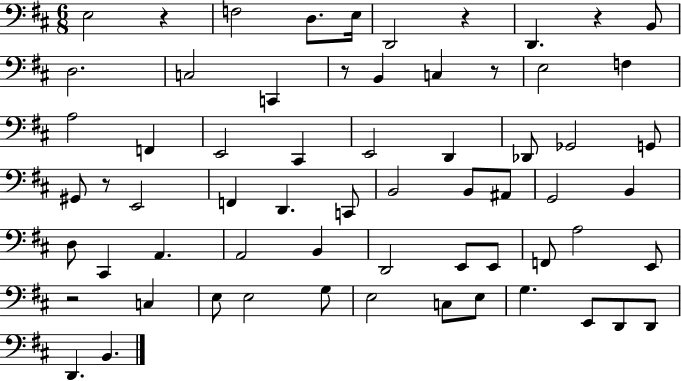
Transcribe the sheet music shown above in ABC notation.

X:1
T:
M:6/8
L:1/8
K:D clef=bass
E,4 z2 | =F,4 D,3/2 E,/2 | D,,4 z2 | D,,3 z2 B,, |
D,6 | =C,4 =C,,2 | z B,,2 =C,2 z | E,4 =F,2 |
A,4 =F,,2 | E,,4 C,,2 | E,,4 D,,2 | _D,, _G,,4 =G,, |
^G,, z E,,4 | =F,,2 D,,3 =C,, | B,,4 B,, ^A,, | G,,4 B,,2 |
D, C,,2 A,,3 | A,,4 B,,2 | D,,4 E,, E,, | =F,, A,4 E,, |
z4 =C,2 | E, E,4 G, | E,4 =C, E, | G,3 E,, D,, D,, |
D,,3 B,,3 |]